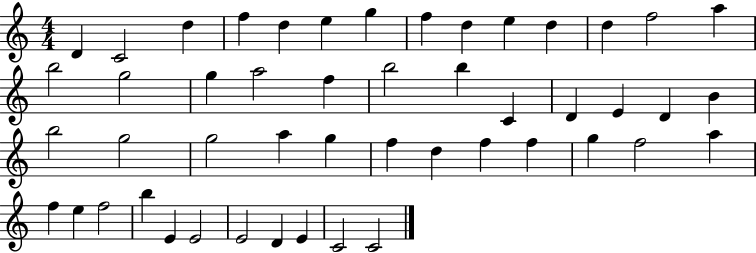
D4/q C4/h D5/q F5/q D5/q E5/q G5/q F5/q D5/q E5/q D5/q D5/q F5/h A5/q B5/h G5/h G5/q A5/h F5/q B5/h B5/q C4/q D4/q E4/q D4/q B4/q B5/h G5/h G5/h A5/q G5/q F5/q D5/q F5/q F5/q G5/q F5/h A5/q F5/q E5/q F5/h B5/q E4/q E4/h E4/h D4/q E4/q C4/h C4/h